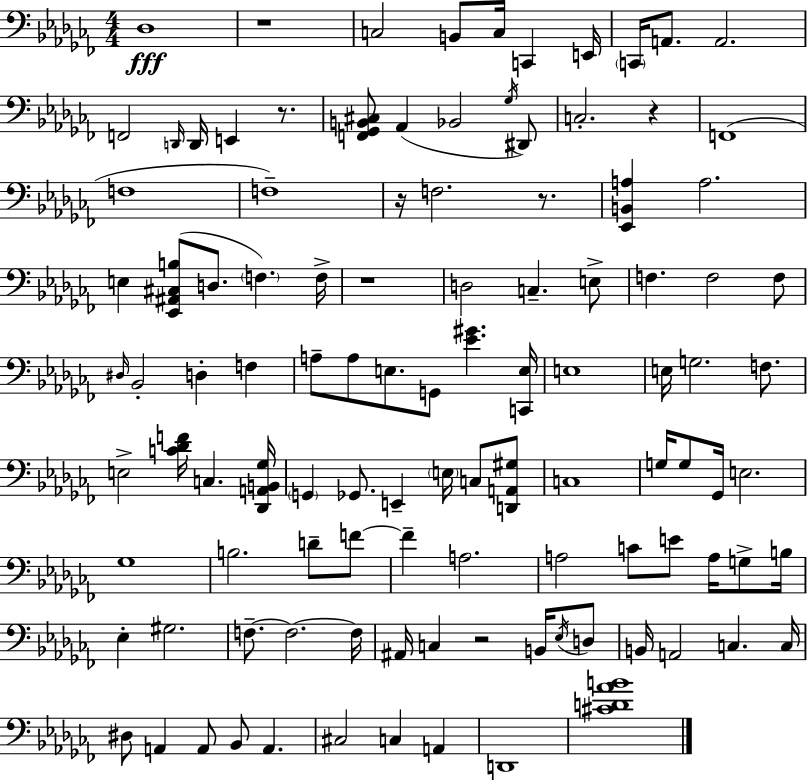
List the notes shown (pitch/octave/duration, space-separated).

Db3/w R/w C3/h B2/e C3/s C2/q E2/s C2/s A2/e. A2/h. F2/h {D2/s} D2/s E2/q R/e. [F2,Gb2,B2,C#3]/e Ab2/q Bb2/h {Gb3/s} D#2/e C3/h. R/q F2/w F3/w F3/w R/s F3/h. R/e. [Eb2,B2,A3]/q A3/h. E3/q [Eb2,A#2,C#3,B3]/e D3/e. F3/q. F3/s R/w D3/h C3/q. E3/e F3/q. F3/h F3/e {D#3/s} Bb2/h D3/q F3/q A3/e A3/e E3/e. G2/e [Eb4,G#4]/q. [C2,E3]/s E3/w E3/s G3/h. F3/e. E3/h [C4,Db4,F4]/s C3/q. [Db2,A2,B2,Gb3]/s G2/q Gb2/e. E2/q E3/s C3/e [D2,A2,G#3]/e C3/w G3/s G3/e Gb2/s E3/h. Gb3/w B3/h. D4/e F4/e F4/q A3/h. A3/h C4/e E4/e A3/s G3/e B3/s Eb3/q G#3/h. F3/e. F3/h. F3/s A#2/s C3/q R/h B2/s {Eb3/s} D3/e B2/s A2/h C3/q. C3/s D#3/e A2/q A2/e Bb2/e A2/q. C#3/h C3/q A2/q D2/w [C#4,D4,Ab4,B4]/w